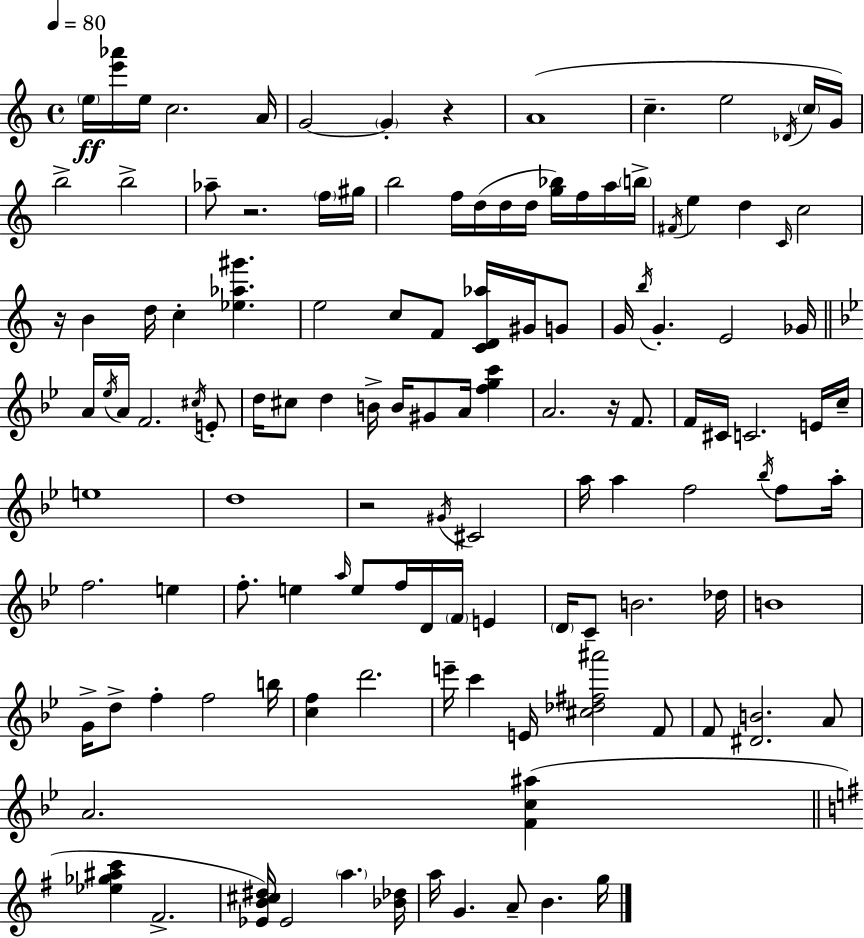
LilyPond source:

{
  \clef treble
  \time 4/4
  \defaultTimeSignature
  \key c \major
  \tempo 4 = 80
  \parenthesize e''16\ff <e''' aes'''>16 e''16 c''2. a'16 | g'2~ \parenthesize g'4-. r4 | a'1( | c''4.-- e''2 \acciaccatura { des'16 } \parenthesize c''16 g'16) | \break b''2-> b''2-> | aes''8-- r2. \parenthesize f''16 gis''16 | b''2 f''16 d''16( d''16 d''16 <g'' bes''>16) f''16 a''16 \parenthesize b''16-> | \acciaccatura { fis'16 } e''4 d''4 \grace { c'16 } c''2 | \break r16 b'4 d''16 c''4-. <ees'' aes'' gis'''>4. | e''2 c''8 f'8 <c' d' aes''>16 gis'16 g'8 | g'16 \acciaccatura { b''16 } g'4.-. e'2 ges'16 | \bar "||" \break \key bes \major a'16 \acciaccatura { ees''16 } a'16 f'2. \acciaccatura { cis''16 } e'8-. | d''16 cis''8 d''4 b'16-> b'16 gis'8 a'16 <f'' g'' c'''>4 | a'2. r16 f'8. | f'16 cis'16 c'2. e'16 c''16-- | \break e''1 | d''1 | r2 \acciaccatura { gis'16 } cis'2 | a''16 a''4 f''2 \acciaccatura { bes''16 } f''8 a''16-. | \break f''2. e''4 | f''8.-. e''4 \grace { a''16 } e''8 f''16 d'16 \parenthesize f'16 e'4 | \parenthesize d'16 c'8-- b'2. des''16 | b'1 | \break g'16-> d''8-> f''4-. f''2 b''16 | <c'' f''>4 d'''2. | e'''16-- c'''4 e'16 <cis'' des'' fis'' ais'''>2 f'8 | f'8 <dis' b'>2. a'8 | \break a'2. <f' c'' ais''>4( | \bar "||" \break \key e \minor <ees'' ges'' ais'' c'''>4 fis'2.-> | <ees' b' cis'' dis''>16) ees'2 \parenthesize a''4. <bes' des''>16 | a''16 g'4. a'8-- b'4. g''16 | \bar "|."
}